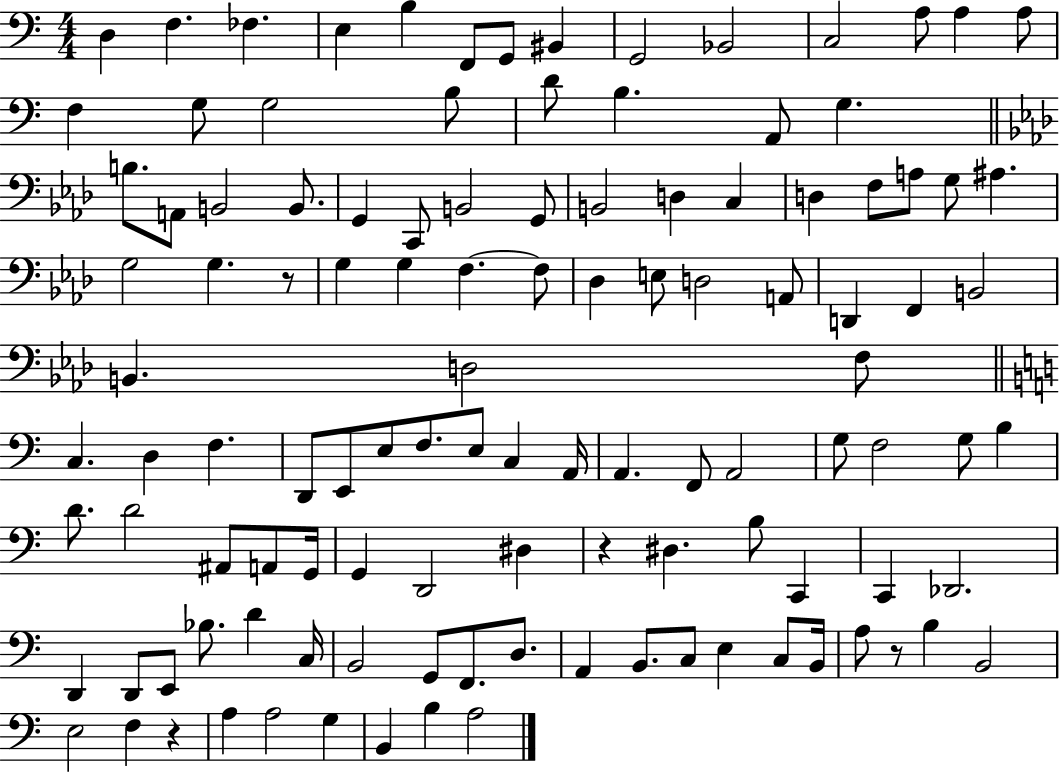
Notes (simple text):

D3/q F3/q. Fb3/q. E3/q B3/q F2/e G2/e B#2/q G2/h Bb2/h C3/h A3/e A3/q A3/e F3/q G3/e G3/h B3/e D4/e B3/q. A2/e G3/q. B3/e. A2/e B2/h B2/e. G2/q C2/e B2/h G2/e B2/h D3/q C3/q D3/q F3/e A3/e G3/e A#3/q. G3/h G3/q. R/e G3/q G3/q F3/q. F3/e Db3/q E3/e D3/h A2/e D2/q F2/q B2/h B2/q. D3/h F3/e C3/q. D3/q F3/q. D2/e E2/e E3/e F3/e. E3/e C3/q A2/s A2/q. F2/e A2/h G3/e F3/h G3/e B3/q D4/e. D4/h A#2/e A2/e G2/s G2/q D2/h D#3/q R/q D#3/q. B3/e C2/q C2/q Db2/h. D2/q D2/e E2/e Bb3/e. D4/q C3/s B2/h G2/e F2/e. D3/e. A2/q B2/e. C3/e E3/q C3/e B2/s A3/e R/e B3/q B2/h E3/h F3/q R/q A3/q A3/h G3/q B2/q B3/q A3/h